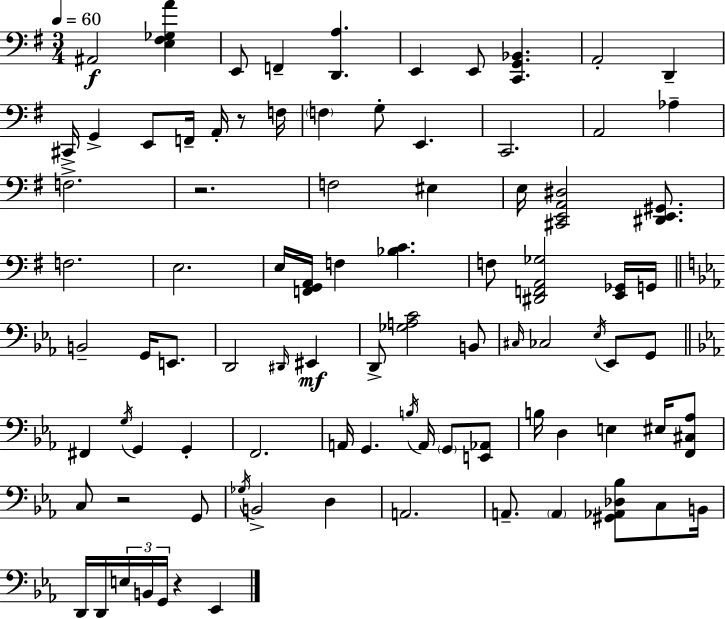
A#2/h [E3,F#3,Gb3,A4]/q E2/e F2/q [D2,A3]/q. E2/q E2/e [C2,G2,Bb2]/q. A2/h D2/q C#2/s G2/q E2/e F2/s A2/s R/e F3/s F3/q G3/e E2/q. C2/h. A2/h Ab3/q F3/h. R/h. F3/h E#3/q E3/s [C#2,E2,A2,D#3]/h [D#2,E2,G#2]/e. F3/h. E3/h. E3/s [F2,G2,A2]/s F3/q [Bb3,C4]/q. F3/e [D#2,F2,A2,Gb3]/h [E2,Gb2]/s G2/s B2/h G2/s E2/e. D2/h {D#2/s} E#2/q D2/e [Gb3,A3,C4]/h B2/e {C#3/s} Cb3/h {Eb3/s} Eb2/e G2/e F#2/q {G3/s} G2/q G2/q F2/h. A2/s G2/q. {B3/s} A2/s G2/e [E2,Ab2]/e B3/s D3/q E3/q E#3/s [F2,C#3,Ab3]/e C3/e R/h G2/e {Gb3/s} B2/h D3/q A2/h. A2/e. A2/q [G#2,Ab2,Db3,Bb3]/e C3/e B2/s D2/s D2/s 3(E3/s B2/s G2/s) R/q Eb2/q